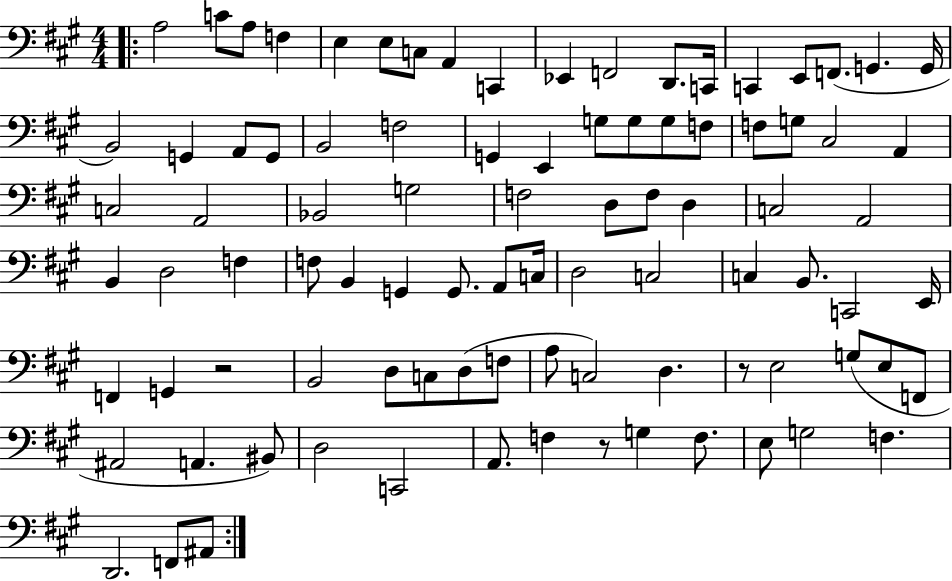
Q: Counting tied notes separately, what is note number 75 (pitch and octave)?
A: A2